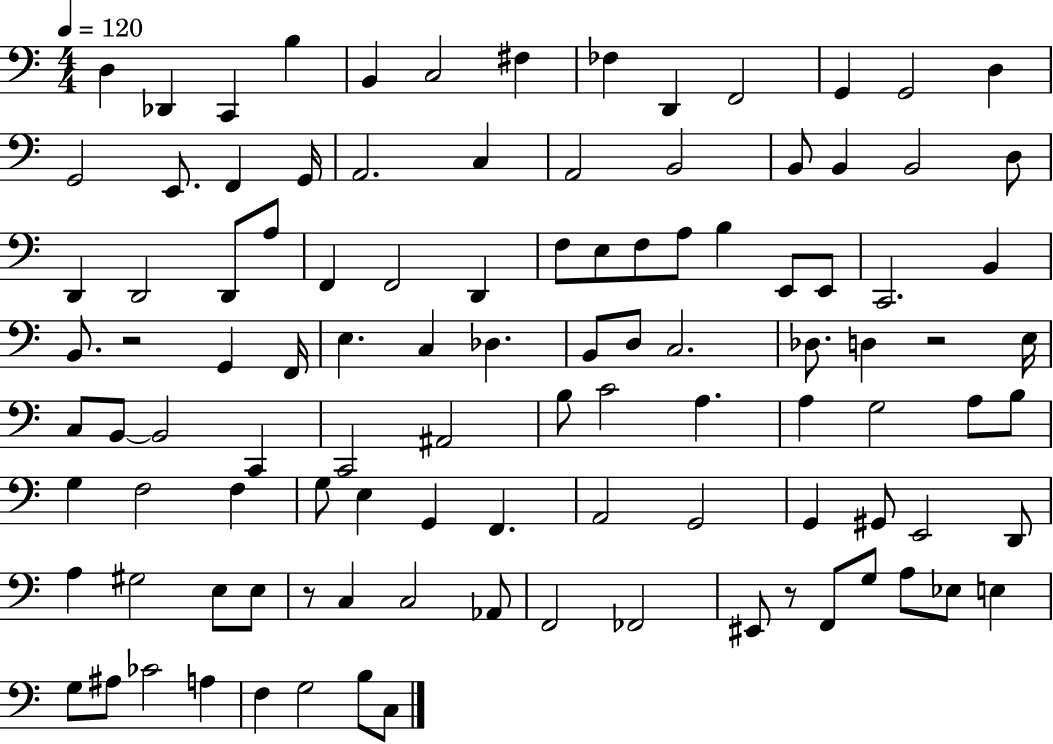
D3/q Db2/q C2/q B3/q B2/q C3/h F#3/q Fb3/q D2/q F2/h G2/q G2/h D3/q G2/h E2/e. F2/q G2/s A2/h. C3/q A2/h B2/h B2/e B2/q B2/h D3/e D2/q D2/h D2/e A3/e F2/q F2/h D2/q F3/e E3/e F3/e A3/e B3/q E2/e E2/e C2/h. B2/q B2/e. R/h G2/q F2/s E3/q. C3/q Db3/q. B2/e D3/e C3/h. Db3/e. D3/q R/h E3/s C3/e B2/e B2/h C2/q C2/h A#2/h B3/e C4/h A3/q. A3/q G3/h A3/e B3/e G3/q F3/h F3/q G3/e E3/q G2/q F2/q. A2/h G2/h G2/q G#2/e E2/h D2/e A3/q G#3/h E3/e E3/e R/e C3/q C3/h Ab2/e F2/h Fb2/h E#2/e R/e F2/e G3/e A3/e Eb3/e E3/q G3/e A#3/e Cb4/h A3/q F3/q G3/h B3/e C3/e